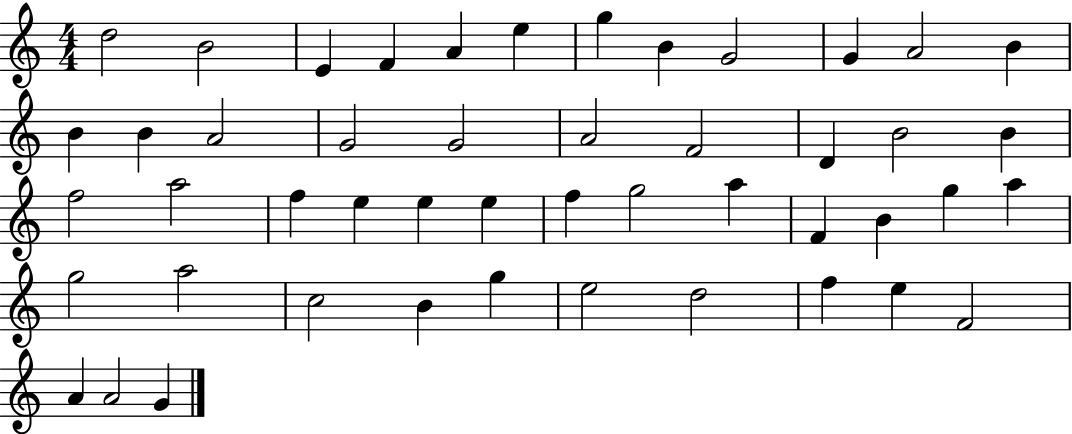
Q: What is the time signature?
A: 4/4